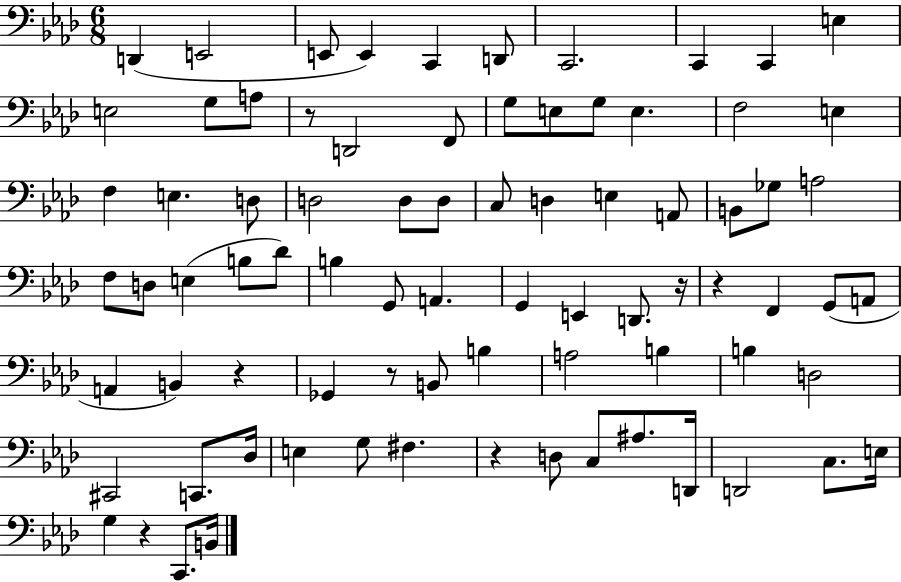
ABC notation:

X:1
T:
M:6/8
L:1/8
K:Ab clef=bass
(=D,,2 =E,,4 | =E,, =E,,2) C,,2 =D,, | C,,6 | C,,2 C,,2 =E,2 |
=E,4 G, =A, | z =D,,4 F,, | G, =E, G, =E,3 | F,4 =E,2 |
F,2 =E,3 =D, | =D,4 =D, =D, | C, =D,2 =E,2 =A,, | =B,, _G, =A,4 |
F, =D, (=E,2 =B, _D) | =B,2 G,, =A,,3 | G,,2 =E,,2 =D,,3/2 z/2 | z2 F,,2 (G,, =A,, |
=A,,2 =B,,2) z2 | _G,,2 z =B,, =B,2 | =A,4 =B,2 | =B,2 =D,4 |
^C,,4 =C,,3/2 D,/2 | =E,2 G, ^F,3 | z2 =D, C, ^A,3/2 =D,,/2 | =D,,4 C,3/2 =E,/2 |
G,2 z2 C,,3/2 =B,,/2 |]